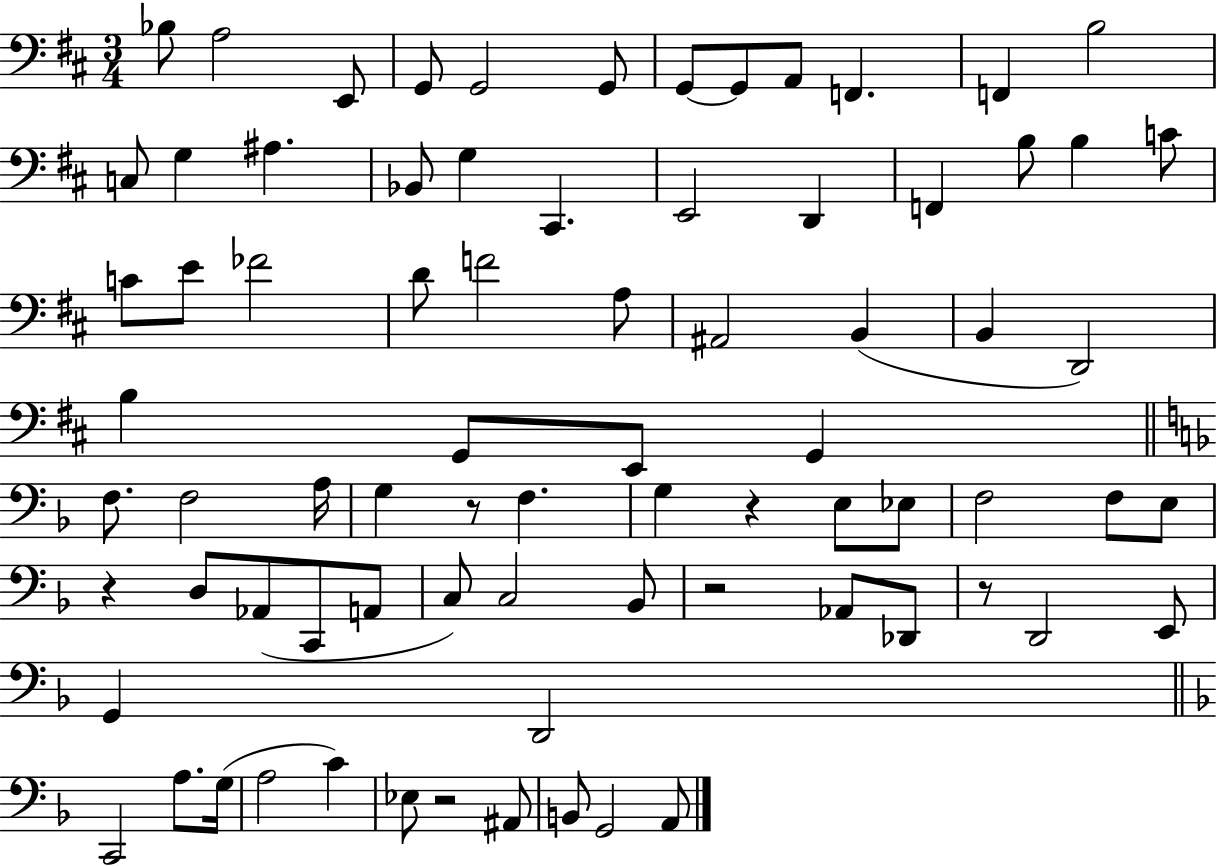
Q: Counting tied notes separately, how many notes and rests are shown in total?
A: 78